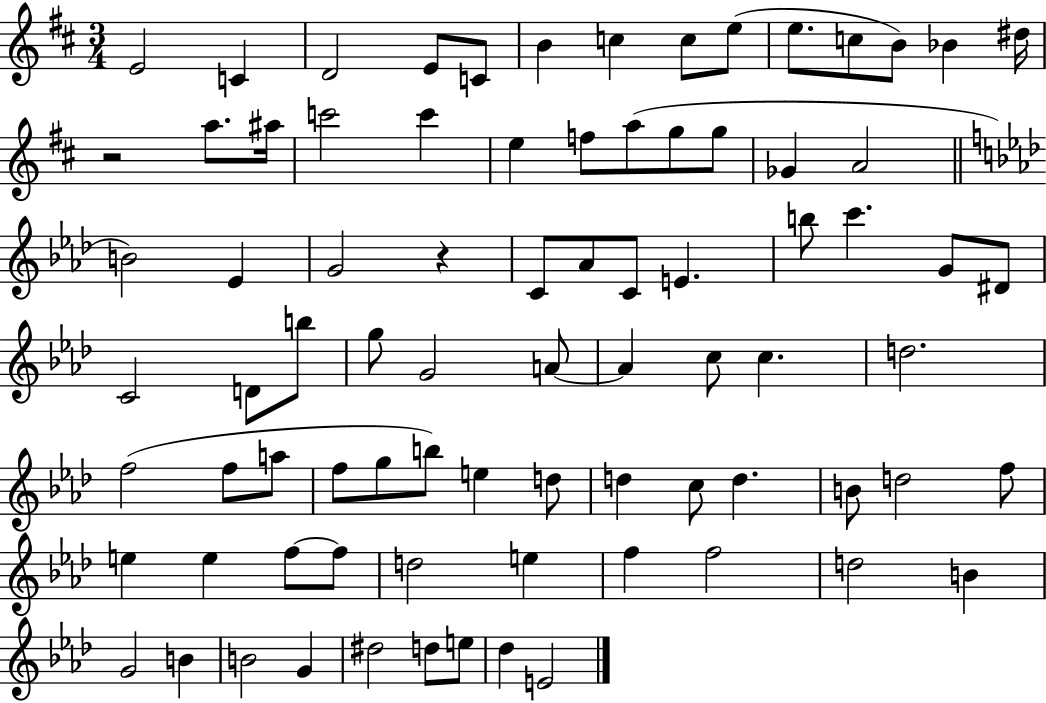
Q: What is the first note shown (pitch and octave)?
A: E4